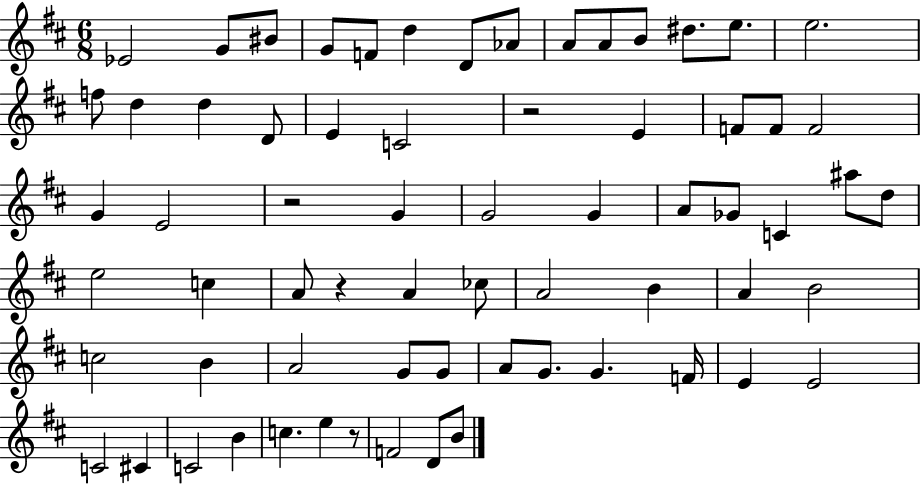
X:1
T:
M:6/8
L:1/8
K:D
_E4 G ^B | G =F d2 D _A | A A B ^d3/2 e3/2 | e6 |
=f d2 d2 D | E2 =C4 | z4 E2 | =F =F =F4 |
G2 E4 | z4 G2 | G4 G2 | A _G =C2 ^a d |
e4 =c2 | A z2 A2 _c | A4 B2 | A2 B4 |
=c4 B2 | A4 G G | A G3/2 G3 =F/2 | E2 E4 |
=C4 ^C2 | =C4 B2 | =c3 e2 z | =F4 D B |]